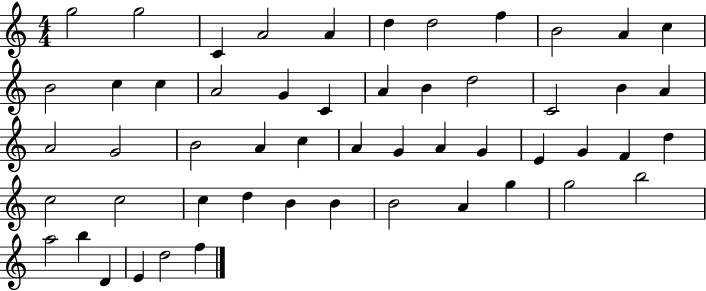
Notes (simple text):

G5/h G5/h C4/q A4/h A4/q D5/q D5/h F5/q B4/h A4/q C5/q B4/h C5/q C5/q A4/h G4/q C4/q A4/q B4/q D5/h C4/h B4/q A4/q A4/h G4/h B4/h A4/q C5/q A4/q G4/q A4/q G4/q E4/q G4/q F4/q D5/q C5/h C5/h C5/q D5/q B4/q B4/q B4/h A4/q G5/q G5/h B5/h A5/h B5/q D4/q E4/q D5/h F5/q